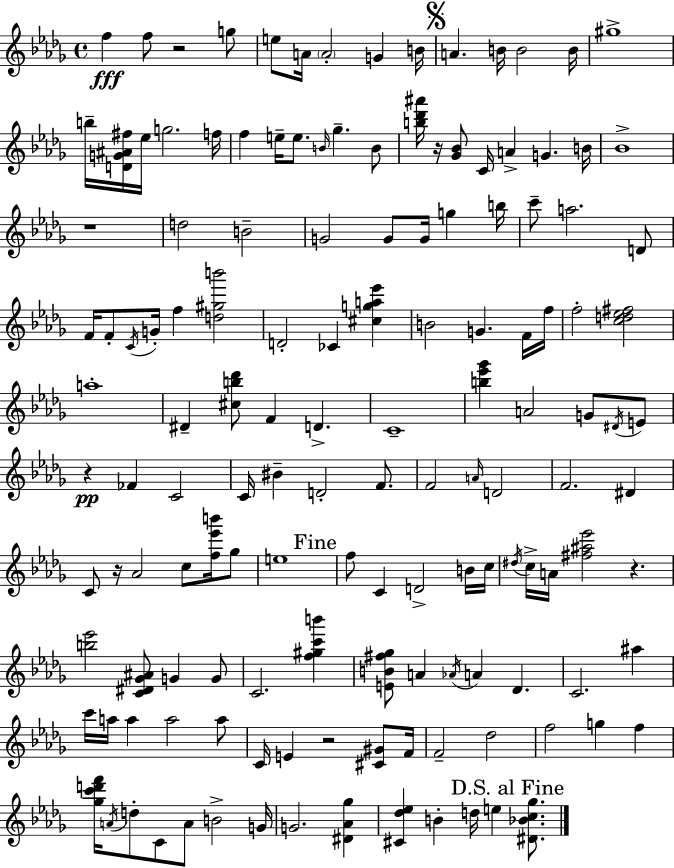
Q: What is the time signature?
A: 4/4